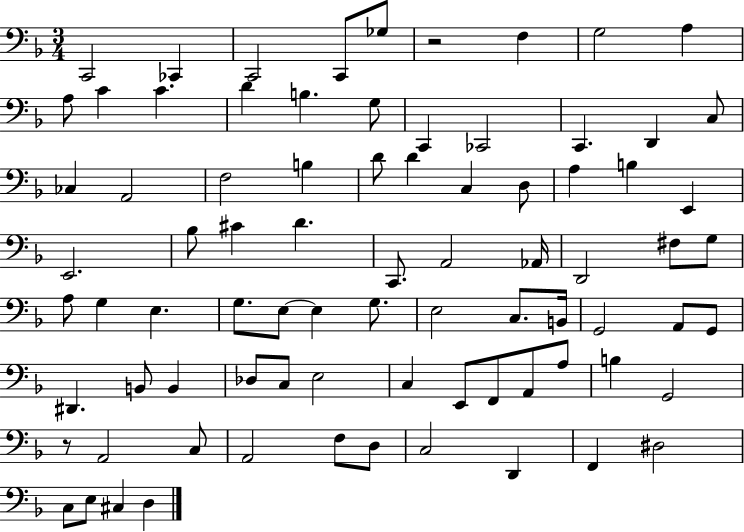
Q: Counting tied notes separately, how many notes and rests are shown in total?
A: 81